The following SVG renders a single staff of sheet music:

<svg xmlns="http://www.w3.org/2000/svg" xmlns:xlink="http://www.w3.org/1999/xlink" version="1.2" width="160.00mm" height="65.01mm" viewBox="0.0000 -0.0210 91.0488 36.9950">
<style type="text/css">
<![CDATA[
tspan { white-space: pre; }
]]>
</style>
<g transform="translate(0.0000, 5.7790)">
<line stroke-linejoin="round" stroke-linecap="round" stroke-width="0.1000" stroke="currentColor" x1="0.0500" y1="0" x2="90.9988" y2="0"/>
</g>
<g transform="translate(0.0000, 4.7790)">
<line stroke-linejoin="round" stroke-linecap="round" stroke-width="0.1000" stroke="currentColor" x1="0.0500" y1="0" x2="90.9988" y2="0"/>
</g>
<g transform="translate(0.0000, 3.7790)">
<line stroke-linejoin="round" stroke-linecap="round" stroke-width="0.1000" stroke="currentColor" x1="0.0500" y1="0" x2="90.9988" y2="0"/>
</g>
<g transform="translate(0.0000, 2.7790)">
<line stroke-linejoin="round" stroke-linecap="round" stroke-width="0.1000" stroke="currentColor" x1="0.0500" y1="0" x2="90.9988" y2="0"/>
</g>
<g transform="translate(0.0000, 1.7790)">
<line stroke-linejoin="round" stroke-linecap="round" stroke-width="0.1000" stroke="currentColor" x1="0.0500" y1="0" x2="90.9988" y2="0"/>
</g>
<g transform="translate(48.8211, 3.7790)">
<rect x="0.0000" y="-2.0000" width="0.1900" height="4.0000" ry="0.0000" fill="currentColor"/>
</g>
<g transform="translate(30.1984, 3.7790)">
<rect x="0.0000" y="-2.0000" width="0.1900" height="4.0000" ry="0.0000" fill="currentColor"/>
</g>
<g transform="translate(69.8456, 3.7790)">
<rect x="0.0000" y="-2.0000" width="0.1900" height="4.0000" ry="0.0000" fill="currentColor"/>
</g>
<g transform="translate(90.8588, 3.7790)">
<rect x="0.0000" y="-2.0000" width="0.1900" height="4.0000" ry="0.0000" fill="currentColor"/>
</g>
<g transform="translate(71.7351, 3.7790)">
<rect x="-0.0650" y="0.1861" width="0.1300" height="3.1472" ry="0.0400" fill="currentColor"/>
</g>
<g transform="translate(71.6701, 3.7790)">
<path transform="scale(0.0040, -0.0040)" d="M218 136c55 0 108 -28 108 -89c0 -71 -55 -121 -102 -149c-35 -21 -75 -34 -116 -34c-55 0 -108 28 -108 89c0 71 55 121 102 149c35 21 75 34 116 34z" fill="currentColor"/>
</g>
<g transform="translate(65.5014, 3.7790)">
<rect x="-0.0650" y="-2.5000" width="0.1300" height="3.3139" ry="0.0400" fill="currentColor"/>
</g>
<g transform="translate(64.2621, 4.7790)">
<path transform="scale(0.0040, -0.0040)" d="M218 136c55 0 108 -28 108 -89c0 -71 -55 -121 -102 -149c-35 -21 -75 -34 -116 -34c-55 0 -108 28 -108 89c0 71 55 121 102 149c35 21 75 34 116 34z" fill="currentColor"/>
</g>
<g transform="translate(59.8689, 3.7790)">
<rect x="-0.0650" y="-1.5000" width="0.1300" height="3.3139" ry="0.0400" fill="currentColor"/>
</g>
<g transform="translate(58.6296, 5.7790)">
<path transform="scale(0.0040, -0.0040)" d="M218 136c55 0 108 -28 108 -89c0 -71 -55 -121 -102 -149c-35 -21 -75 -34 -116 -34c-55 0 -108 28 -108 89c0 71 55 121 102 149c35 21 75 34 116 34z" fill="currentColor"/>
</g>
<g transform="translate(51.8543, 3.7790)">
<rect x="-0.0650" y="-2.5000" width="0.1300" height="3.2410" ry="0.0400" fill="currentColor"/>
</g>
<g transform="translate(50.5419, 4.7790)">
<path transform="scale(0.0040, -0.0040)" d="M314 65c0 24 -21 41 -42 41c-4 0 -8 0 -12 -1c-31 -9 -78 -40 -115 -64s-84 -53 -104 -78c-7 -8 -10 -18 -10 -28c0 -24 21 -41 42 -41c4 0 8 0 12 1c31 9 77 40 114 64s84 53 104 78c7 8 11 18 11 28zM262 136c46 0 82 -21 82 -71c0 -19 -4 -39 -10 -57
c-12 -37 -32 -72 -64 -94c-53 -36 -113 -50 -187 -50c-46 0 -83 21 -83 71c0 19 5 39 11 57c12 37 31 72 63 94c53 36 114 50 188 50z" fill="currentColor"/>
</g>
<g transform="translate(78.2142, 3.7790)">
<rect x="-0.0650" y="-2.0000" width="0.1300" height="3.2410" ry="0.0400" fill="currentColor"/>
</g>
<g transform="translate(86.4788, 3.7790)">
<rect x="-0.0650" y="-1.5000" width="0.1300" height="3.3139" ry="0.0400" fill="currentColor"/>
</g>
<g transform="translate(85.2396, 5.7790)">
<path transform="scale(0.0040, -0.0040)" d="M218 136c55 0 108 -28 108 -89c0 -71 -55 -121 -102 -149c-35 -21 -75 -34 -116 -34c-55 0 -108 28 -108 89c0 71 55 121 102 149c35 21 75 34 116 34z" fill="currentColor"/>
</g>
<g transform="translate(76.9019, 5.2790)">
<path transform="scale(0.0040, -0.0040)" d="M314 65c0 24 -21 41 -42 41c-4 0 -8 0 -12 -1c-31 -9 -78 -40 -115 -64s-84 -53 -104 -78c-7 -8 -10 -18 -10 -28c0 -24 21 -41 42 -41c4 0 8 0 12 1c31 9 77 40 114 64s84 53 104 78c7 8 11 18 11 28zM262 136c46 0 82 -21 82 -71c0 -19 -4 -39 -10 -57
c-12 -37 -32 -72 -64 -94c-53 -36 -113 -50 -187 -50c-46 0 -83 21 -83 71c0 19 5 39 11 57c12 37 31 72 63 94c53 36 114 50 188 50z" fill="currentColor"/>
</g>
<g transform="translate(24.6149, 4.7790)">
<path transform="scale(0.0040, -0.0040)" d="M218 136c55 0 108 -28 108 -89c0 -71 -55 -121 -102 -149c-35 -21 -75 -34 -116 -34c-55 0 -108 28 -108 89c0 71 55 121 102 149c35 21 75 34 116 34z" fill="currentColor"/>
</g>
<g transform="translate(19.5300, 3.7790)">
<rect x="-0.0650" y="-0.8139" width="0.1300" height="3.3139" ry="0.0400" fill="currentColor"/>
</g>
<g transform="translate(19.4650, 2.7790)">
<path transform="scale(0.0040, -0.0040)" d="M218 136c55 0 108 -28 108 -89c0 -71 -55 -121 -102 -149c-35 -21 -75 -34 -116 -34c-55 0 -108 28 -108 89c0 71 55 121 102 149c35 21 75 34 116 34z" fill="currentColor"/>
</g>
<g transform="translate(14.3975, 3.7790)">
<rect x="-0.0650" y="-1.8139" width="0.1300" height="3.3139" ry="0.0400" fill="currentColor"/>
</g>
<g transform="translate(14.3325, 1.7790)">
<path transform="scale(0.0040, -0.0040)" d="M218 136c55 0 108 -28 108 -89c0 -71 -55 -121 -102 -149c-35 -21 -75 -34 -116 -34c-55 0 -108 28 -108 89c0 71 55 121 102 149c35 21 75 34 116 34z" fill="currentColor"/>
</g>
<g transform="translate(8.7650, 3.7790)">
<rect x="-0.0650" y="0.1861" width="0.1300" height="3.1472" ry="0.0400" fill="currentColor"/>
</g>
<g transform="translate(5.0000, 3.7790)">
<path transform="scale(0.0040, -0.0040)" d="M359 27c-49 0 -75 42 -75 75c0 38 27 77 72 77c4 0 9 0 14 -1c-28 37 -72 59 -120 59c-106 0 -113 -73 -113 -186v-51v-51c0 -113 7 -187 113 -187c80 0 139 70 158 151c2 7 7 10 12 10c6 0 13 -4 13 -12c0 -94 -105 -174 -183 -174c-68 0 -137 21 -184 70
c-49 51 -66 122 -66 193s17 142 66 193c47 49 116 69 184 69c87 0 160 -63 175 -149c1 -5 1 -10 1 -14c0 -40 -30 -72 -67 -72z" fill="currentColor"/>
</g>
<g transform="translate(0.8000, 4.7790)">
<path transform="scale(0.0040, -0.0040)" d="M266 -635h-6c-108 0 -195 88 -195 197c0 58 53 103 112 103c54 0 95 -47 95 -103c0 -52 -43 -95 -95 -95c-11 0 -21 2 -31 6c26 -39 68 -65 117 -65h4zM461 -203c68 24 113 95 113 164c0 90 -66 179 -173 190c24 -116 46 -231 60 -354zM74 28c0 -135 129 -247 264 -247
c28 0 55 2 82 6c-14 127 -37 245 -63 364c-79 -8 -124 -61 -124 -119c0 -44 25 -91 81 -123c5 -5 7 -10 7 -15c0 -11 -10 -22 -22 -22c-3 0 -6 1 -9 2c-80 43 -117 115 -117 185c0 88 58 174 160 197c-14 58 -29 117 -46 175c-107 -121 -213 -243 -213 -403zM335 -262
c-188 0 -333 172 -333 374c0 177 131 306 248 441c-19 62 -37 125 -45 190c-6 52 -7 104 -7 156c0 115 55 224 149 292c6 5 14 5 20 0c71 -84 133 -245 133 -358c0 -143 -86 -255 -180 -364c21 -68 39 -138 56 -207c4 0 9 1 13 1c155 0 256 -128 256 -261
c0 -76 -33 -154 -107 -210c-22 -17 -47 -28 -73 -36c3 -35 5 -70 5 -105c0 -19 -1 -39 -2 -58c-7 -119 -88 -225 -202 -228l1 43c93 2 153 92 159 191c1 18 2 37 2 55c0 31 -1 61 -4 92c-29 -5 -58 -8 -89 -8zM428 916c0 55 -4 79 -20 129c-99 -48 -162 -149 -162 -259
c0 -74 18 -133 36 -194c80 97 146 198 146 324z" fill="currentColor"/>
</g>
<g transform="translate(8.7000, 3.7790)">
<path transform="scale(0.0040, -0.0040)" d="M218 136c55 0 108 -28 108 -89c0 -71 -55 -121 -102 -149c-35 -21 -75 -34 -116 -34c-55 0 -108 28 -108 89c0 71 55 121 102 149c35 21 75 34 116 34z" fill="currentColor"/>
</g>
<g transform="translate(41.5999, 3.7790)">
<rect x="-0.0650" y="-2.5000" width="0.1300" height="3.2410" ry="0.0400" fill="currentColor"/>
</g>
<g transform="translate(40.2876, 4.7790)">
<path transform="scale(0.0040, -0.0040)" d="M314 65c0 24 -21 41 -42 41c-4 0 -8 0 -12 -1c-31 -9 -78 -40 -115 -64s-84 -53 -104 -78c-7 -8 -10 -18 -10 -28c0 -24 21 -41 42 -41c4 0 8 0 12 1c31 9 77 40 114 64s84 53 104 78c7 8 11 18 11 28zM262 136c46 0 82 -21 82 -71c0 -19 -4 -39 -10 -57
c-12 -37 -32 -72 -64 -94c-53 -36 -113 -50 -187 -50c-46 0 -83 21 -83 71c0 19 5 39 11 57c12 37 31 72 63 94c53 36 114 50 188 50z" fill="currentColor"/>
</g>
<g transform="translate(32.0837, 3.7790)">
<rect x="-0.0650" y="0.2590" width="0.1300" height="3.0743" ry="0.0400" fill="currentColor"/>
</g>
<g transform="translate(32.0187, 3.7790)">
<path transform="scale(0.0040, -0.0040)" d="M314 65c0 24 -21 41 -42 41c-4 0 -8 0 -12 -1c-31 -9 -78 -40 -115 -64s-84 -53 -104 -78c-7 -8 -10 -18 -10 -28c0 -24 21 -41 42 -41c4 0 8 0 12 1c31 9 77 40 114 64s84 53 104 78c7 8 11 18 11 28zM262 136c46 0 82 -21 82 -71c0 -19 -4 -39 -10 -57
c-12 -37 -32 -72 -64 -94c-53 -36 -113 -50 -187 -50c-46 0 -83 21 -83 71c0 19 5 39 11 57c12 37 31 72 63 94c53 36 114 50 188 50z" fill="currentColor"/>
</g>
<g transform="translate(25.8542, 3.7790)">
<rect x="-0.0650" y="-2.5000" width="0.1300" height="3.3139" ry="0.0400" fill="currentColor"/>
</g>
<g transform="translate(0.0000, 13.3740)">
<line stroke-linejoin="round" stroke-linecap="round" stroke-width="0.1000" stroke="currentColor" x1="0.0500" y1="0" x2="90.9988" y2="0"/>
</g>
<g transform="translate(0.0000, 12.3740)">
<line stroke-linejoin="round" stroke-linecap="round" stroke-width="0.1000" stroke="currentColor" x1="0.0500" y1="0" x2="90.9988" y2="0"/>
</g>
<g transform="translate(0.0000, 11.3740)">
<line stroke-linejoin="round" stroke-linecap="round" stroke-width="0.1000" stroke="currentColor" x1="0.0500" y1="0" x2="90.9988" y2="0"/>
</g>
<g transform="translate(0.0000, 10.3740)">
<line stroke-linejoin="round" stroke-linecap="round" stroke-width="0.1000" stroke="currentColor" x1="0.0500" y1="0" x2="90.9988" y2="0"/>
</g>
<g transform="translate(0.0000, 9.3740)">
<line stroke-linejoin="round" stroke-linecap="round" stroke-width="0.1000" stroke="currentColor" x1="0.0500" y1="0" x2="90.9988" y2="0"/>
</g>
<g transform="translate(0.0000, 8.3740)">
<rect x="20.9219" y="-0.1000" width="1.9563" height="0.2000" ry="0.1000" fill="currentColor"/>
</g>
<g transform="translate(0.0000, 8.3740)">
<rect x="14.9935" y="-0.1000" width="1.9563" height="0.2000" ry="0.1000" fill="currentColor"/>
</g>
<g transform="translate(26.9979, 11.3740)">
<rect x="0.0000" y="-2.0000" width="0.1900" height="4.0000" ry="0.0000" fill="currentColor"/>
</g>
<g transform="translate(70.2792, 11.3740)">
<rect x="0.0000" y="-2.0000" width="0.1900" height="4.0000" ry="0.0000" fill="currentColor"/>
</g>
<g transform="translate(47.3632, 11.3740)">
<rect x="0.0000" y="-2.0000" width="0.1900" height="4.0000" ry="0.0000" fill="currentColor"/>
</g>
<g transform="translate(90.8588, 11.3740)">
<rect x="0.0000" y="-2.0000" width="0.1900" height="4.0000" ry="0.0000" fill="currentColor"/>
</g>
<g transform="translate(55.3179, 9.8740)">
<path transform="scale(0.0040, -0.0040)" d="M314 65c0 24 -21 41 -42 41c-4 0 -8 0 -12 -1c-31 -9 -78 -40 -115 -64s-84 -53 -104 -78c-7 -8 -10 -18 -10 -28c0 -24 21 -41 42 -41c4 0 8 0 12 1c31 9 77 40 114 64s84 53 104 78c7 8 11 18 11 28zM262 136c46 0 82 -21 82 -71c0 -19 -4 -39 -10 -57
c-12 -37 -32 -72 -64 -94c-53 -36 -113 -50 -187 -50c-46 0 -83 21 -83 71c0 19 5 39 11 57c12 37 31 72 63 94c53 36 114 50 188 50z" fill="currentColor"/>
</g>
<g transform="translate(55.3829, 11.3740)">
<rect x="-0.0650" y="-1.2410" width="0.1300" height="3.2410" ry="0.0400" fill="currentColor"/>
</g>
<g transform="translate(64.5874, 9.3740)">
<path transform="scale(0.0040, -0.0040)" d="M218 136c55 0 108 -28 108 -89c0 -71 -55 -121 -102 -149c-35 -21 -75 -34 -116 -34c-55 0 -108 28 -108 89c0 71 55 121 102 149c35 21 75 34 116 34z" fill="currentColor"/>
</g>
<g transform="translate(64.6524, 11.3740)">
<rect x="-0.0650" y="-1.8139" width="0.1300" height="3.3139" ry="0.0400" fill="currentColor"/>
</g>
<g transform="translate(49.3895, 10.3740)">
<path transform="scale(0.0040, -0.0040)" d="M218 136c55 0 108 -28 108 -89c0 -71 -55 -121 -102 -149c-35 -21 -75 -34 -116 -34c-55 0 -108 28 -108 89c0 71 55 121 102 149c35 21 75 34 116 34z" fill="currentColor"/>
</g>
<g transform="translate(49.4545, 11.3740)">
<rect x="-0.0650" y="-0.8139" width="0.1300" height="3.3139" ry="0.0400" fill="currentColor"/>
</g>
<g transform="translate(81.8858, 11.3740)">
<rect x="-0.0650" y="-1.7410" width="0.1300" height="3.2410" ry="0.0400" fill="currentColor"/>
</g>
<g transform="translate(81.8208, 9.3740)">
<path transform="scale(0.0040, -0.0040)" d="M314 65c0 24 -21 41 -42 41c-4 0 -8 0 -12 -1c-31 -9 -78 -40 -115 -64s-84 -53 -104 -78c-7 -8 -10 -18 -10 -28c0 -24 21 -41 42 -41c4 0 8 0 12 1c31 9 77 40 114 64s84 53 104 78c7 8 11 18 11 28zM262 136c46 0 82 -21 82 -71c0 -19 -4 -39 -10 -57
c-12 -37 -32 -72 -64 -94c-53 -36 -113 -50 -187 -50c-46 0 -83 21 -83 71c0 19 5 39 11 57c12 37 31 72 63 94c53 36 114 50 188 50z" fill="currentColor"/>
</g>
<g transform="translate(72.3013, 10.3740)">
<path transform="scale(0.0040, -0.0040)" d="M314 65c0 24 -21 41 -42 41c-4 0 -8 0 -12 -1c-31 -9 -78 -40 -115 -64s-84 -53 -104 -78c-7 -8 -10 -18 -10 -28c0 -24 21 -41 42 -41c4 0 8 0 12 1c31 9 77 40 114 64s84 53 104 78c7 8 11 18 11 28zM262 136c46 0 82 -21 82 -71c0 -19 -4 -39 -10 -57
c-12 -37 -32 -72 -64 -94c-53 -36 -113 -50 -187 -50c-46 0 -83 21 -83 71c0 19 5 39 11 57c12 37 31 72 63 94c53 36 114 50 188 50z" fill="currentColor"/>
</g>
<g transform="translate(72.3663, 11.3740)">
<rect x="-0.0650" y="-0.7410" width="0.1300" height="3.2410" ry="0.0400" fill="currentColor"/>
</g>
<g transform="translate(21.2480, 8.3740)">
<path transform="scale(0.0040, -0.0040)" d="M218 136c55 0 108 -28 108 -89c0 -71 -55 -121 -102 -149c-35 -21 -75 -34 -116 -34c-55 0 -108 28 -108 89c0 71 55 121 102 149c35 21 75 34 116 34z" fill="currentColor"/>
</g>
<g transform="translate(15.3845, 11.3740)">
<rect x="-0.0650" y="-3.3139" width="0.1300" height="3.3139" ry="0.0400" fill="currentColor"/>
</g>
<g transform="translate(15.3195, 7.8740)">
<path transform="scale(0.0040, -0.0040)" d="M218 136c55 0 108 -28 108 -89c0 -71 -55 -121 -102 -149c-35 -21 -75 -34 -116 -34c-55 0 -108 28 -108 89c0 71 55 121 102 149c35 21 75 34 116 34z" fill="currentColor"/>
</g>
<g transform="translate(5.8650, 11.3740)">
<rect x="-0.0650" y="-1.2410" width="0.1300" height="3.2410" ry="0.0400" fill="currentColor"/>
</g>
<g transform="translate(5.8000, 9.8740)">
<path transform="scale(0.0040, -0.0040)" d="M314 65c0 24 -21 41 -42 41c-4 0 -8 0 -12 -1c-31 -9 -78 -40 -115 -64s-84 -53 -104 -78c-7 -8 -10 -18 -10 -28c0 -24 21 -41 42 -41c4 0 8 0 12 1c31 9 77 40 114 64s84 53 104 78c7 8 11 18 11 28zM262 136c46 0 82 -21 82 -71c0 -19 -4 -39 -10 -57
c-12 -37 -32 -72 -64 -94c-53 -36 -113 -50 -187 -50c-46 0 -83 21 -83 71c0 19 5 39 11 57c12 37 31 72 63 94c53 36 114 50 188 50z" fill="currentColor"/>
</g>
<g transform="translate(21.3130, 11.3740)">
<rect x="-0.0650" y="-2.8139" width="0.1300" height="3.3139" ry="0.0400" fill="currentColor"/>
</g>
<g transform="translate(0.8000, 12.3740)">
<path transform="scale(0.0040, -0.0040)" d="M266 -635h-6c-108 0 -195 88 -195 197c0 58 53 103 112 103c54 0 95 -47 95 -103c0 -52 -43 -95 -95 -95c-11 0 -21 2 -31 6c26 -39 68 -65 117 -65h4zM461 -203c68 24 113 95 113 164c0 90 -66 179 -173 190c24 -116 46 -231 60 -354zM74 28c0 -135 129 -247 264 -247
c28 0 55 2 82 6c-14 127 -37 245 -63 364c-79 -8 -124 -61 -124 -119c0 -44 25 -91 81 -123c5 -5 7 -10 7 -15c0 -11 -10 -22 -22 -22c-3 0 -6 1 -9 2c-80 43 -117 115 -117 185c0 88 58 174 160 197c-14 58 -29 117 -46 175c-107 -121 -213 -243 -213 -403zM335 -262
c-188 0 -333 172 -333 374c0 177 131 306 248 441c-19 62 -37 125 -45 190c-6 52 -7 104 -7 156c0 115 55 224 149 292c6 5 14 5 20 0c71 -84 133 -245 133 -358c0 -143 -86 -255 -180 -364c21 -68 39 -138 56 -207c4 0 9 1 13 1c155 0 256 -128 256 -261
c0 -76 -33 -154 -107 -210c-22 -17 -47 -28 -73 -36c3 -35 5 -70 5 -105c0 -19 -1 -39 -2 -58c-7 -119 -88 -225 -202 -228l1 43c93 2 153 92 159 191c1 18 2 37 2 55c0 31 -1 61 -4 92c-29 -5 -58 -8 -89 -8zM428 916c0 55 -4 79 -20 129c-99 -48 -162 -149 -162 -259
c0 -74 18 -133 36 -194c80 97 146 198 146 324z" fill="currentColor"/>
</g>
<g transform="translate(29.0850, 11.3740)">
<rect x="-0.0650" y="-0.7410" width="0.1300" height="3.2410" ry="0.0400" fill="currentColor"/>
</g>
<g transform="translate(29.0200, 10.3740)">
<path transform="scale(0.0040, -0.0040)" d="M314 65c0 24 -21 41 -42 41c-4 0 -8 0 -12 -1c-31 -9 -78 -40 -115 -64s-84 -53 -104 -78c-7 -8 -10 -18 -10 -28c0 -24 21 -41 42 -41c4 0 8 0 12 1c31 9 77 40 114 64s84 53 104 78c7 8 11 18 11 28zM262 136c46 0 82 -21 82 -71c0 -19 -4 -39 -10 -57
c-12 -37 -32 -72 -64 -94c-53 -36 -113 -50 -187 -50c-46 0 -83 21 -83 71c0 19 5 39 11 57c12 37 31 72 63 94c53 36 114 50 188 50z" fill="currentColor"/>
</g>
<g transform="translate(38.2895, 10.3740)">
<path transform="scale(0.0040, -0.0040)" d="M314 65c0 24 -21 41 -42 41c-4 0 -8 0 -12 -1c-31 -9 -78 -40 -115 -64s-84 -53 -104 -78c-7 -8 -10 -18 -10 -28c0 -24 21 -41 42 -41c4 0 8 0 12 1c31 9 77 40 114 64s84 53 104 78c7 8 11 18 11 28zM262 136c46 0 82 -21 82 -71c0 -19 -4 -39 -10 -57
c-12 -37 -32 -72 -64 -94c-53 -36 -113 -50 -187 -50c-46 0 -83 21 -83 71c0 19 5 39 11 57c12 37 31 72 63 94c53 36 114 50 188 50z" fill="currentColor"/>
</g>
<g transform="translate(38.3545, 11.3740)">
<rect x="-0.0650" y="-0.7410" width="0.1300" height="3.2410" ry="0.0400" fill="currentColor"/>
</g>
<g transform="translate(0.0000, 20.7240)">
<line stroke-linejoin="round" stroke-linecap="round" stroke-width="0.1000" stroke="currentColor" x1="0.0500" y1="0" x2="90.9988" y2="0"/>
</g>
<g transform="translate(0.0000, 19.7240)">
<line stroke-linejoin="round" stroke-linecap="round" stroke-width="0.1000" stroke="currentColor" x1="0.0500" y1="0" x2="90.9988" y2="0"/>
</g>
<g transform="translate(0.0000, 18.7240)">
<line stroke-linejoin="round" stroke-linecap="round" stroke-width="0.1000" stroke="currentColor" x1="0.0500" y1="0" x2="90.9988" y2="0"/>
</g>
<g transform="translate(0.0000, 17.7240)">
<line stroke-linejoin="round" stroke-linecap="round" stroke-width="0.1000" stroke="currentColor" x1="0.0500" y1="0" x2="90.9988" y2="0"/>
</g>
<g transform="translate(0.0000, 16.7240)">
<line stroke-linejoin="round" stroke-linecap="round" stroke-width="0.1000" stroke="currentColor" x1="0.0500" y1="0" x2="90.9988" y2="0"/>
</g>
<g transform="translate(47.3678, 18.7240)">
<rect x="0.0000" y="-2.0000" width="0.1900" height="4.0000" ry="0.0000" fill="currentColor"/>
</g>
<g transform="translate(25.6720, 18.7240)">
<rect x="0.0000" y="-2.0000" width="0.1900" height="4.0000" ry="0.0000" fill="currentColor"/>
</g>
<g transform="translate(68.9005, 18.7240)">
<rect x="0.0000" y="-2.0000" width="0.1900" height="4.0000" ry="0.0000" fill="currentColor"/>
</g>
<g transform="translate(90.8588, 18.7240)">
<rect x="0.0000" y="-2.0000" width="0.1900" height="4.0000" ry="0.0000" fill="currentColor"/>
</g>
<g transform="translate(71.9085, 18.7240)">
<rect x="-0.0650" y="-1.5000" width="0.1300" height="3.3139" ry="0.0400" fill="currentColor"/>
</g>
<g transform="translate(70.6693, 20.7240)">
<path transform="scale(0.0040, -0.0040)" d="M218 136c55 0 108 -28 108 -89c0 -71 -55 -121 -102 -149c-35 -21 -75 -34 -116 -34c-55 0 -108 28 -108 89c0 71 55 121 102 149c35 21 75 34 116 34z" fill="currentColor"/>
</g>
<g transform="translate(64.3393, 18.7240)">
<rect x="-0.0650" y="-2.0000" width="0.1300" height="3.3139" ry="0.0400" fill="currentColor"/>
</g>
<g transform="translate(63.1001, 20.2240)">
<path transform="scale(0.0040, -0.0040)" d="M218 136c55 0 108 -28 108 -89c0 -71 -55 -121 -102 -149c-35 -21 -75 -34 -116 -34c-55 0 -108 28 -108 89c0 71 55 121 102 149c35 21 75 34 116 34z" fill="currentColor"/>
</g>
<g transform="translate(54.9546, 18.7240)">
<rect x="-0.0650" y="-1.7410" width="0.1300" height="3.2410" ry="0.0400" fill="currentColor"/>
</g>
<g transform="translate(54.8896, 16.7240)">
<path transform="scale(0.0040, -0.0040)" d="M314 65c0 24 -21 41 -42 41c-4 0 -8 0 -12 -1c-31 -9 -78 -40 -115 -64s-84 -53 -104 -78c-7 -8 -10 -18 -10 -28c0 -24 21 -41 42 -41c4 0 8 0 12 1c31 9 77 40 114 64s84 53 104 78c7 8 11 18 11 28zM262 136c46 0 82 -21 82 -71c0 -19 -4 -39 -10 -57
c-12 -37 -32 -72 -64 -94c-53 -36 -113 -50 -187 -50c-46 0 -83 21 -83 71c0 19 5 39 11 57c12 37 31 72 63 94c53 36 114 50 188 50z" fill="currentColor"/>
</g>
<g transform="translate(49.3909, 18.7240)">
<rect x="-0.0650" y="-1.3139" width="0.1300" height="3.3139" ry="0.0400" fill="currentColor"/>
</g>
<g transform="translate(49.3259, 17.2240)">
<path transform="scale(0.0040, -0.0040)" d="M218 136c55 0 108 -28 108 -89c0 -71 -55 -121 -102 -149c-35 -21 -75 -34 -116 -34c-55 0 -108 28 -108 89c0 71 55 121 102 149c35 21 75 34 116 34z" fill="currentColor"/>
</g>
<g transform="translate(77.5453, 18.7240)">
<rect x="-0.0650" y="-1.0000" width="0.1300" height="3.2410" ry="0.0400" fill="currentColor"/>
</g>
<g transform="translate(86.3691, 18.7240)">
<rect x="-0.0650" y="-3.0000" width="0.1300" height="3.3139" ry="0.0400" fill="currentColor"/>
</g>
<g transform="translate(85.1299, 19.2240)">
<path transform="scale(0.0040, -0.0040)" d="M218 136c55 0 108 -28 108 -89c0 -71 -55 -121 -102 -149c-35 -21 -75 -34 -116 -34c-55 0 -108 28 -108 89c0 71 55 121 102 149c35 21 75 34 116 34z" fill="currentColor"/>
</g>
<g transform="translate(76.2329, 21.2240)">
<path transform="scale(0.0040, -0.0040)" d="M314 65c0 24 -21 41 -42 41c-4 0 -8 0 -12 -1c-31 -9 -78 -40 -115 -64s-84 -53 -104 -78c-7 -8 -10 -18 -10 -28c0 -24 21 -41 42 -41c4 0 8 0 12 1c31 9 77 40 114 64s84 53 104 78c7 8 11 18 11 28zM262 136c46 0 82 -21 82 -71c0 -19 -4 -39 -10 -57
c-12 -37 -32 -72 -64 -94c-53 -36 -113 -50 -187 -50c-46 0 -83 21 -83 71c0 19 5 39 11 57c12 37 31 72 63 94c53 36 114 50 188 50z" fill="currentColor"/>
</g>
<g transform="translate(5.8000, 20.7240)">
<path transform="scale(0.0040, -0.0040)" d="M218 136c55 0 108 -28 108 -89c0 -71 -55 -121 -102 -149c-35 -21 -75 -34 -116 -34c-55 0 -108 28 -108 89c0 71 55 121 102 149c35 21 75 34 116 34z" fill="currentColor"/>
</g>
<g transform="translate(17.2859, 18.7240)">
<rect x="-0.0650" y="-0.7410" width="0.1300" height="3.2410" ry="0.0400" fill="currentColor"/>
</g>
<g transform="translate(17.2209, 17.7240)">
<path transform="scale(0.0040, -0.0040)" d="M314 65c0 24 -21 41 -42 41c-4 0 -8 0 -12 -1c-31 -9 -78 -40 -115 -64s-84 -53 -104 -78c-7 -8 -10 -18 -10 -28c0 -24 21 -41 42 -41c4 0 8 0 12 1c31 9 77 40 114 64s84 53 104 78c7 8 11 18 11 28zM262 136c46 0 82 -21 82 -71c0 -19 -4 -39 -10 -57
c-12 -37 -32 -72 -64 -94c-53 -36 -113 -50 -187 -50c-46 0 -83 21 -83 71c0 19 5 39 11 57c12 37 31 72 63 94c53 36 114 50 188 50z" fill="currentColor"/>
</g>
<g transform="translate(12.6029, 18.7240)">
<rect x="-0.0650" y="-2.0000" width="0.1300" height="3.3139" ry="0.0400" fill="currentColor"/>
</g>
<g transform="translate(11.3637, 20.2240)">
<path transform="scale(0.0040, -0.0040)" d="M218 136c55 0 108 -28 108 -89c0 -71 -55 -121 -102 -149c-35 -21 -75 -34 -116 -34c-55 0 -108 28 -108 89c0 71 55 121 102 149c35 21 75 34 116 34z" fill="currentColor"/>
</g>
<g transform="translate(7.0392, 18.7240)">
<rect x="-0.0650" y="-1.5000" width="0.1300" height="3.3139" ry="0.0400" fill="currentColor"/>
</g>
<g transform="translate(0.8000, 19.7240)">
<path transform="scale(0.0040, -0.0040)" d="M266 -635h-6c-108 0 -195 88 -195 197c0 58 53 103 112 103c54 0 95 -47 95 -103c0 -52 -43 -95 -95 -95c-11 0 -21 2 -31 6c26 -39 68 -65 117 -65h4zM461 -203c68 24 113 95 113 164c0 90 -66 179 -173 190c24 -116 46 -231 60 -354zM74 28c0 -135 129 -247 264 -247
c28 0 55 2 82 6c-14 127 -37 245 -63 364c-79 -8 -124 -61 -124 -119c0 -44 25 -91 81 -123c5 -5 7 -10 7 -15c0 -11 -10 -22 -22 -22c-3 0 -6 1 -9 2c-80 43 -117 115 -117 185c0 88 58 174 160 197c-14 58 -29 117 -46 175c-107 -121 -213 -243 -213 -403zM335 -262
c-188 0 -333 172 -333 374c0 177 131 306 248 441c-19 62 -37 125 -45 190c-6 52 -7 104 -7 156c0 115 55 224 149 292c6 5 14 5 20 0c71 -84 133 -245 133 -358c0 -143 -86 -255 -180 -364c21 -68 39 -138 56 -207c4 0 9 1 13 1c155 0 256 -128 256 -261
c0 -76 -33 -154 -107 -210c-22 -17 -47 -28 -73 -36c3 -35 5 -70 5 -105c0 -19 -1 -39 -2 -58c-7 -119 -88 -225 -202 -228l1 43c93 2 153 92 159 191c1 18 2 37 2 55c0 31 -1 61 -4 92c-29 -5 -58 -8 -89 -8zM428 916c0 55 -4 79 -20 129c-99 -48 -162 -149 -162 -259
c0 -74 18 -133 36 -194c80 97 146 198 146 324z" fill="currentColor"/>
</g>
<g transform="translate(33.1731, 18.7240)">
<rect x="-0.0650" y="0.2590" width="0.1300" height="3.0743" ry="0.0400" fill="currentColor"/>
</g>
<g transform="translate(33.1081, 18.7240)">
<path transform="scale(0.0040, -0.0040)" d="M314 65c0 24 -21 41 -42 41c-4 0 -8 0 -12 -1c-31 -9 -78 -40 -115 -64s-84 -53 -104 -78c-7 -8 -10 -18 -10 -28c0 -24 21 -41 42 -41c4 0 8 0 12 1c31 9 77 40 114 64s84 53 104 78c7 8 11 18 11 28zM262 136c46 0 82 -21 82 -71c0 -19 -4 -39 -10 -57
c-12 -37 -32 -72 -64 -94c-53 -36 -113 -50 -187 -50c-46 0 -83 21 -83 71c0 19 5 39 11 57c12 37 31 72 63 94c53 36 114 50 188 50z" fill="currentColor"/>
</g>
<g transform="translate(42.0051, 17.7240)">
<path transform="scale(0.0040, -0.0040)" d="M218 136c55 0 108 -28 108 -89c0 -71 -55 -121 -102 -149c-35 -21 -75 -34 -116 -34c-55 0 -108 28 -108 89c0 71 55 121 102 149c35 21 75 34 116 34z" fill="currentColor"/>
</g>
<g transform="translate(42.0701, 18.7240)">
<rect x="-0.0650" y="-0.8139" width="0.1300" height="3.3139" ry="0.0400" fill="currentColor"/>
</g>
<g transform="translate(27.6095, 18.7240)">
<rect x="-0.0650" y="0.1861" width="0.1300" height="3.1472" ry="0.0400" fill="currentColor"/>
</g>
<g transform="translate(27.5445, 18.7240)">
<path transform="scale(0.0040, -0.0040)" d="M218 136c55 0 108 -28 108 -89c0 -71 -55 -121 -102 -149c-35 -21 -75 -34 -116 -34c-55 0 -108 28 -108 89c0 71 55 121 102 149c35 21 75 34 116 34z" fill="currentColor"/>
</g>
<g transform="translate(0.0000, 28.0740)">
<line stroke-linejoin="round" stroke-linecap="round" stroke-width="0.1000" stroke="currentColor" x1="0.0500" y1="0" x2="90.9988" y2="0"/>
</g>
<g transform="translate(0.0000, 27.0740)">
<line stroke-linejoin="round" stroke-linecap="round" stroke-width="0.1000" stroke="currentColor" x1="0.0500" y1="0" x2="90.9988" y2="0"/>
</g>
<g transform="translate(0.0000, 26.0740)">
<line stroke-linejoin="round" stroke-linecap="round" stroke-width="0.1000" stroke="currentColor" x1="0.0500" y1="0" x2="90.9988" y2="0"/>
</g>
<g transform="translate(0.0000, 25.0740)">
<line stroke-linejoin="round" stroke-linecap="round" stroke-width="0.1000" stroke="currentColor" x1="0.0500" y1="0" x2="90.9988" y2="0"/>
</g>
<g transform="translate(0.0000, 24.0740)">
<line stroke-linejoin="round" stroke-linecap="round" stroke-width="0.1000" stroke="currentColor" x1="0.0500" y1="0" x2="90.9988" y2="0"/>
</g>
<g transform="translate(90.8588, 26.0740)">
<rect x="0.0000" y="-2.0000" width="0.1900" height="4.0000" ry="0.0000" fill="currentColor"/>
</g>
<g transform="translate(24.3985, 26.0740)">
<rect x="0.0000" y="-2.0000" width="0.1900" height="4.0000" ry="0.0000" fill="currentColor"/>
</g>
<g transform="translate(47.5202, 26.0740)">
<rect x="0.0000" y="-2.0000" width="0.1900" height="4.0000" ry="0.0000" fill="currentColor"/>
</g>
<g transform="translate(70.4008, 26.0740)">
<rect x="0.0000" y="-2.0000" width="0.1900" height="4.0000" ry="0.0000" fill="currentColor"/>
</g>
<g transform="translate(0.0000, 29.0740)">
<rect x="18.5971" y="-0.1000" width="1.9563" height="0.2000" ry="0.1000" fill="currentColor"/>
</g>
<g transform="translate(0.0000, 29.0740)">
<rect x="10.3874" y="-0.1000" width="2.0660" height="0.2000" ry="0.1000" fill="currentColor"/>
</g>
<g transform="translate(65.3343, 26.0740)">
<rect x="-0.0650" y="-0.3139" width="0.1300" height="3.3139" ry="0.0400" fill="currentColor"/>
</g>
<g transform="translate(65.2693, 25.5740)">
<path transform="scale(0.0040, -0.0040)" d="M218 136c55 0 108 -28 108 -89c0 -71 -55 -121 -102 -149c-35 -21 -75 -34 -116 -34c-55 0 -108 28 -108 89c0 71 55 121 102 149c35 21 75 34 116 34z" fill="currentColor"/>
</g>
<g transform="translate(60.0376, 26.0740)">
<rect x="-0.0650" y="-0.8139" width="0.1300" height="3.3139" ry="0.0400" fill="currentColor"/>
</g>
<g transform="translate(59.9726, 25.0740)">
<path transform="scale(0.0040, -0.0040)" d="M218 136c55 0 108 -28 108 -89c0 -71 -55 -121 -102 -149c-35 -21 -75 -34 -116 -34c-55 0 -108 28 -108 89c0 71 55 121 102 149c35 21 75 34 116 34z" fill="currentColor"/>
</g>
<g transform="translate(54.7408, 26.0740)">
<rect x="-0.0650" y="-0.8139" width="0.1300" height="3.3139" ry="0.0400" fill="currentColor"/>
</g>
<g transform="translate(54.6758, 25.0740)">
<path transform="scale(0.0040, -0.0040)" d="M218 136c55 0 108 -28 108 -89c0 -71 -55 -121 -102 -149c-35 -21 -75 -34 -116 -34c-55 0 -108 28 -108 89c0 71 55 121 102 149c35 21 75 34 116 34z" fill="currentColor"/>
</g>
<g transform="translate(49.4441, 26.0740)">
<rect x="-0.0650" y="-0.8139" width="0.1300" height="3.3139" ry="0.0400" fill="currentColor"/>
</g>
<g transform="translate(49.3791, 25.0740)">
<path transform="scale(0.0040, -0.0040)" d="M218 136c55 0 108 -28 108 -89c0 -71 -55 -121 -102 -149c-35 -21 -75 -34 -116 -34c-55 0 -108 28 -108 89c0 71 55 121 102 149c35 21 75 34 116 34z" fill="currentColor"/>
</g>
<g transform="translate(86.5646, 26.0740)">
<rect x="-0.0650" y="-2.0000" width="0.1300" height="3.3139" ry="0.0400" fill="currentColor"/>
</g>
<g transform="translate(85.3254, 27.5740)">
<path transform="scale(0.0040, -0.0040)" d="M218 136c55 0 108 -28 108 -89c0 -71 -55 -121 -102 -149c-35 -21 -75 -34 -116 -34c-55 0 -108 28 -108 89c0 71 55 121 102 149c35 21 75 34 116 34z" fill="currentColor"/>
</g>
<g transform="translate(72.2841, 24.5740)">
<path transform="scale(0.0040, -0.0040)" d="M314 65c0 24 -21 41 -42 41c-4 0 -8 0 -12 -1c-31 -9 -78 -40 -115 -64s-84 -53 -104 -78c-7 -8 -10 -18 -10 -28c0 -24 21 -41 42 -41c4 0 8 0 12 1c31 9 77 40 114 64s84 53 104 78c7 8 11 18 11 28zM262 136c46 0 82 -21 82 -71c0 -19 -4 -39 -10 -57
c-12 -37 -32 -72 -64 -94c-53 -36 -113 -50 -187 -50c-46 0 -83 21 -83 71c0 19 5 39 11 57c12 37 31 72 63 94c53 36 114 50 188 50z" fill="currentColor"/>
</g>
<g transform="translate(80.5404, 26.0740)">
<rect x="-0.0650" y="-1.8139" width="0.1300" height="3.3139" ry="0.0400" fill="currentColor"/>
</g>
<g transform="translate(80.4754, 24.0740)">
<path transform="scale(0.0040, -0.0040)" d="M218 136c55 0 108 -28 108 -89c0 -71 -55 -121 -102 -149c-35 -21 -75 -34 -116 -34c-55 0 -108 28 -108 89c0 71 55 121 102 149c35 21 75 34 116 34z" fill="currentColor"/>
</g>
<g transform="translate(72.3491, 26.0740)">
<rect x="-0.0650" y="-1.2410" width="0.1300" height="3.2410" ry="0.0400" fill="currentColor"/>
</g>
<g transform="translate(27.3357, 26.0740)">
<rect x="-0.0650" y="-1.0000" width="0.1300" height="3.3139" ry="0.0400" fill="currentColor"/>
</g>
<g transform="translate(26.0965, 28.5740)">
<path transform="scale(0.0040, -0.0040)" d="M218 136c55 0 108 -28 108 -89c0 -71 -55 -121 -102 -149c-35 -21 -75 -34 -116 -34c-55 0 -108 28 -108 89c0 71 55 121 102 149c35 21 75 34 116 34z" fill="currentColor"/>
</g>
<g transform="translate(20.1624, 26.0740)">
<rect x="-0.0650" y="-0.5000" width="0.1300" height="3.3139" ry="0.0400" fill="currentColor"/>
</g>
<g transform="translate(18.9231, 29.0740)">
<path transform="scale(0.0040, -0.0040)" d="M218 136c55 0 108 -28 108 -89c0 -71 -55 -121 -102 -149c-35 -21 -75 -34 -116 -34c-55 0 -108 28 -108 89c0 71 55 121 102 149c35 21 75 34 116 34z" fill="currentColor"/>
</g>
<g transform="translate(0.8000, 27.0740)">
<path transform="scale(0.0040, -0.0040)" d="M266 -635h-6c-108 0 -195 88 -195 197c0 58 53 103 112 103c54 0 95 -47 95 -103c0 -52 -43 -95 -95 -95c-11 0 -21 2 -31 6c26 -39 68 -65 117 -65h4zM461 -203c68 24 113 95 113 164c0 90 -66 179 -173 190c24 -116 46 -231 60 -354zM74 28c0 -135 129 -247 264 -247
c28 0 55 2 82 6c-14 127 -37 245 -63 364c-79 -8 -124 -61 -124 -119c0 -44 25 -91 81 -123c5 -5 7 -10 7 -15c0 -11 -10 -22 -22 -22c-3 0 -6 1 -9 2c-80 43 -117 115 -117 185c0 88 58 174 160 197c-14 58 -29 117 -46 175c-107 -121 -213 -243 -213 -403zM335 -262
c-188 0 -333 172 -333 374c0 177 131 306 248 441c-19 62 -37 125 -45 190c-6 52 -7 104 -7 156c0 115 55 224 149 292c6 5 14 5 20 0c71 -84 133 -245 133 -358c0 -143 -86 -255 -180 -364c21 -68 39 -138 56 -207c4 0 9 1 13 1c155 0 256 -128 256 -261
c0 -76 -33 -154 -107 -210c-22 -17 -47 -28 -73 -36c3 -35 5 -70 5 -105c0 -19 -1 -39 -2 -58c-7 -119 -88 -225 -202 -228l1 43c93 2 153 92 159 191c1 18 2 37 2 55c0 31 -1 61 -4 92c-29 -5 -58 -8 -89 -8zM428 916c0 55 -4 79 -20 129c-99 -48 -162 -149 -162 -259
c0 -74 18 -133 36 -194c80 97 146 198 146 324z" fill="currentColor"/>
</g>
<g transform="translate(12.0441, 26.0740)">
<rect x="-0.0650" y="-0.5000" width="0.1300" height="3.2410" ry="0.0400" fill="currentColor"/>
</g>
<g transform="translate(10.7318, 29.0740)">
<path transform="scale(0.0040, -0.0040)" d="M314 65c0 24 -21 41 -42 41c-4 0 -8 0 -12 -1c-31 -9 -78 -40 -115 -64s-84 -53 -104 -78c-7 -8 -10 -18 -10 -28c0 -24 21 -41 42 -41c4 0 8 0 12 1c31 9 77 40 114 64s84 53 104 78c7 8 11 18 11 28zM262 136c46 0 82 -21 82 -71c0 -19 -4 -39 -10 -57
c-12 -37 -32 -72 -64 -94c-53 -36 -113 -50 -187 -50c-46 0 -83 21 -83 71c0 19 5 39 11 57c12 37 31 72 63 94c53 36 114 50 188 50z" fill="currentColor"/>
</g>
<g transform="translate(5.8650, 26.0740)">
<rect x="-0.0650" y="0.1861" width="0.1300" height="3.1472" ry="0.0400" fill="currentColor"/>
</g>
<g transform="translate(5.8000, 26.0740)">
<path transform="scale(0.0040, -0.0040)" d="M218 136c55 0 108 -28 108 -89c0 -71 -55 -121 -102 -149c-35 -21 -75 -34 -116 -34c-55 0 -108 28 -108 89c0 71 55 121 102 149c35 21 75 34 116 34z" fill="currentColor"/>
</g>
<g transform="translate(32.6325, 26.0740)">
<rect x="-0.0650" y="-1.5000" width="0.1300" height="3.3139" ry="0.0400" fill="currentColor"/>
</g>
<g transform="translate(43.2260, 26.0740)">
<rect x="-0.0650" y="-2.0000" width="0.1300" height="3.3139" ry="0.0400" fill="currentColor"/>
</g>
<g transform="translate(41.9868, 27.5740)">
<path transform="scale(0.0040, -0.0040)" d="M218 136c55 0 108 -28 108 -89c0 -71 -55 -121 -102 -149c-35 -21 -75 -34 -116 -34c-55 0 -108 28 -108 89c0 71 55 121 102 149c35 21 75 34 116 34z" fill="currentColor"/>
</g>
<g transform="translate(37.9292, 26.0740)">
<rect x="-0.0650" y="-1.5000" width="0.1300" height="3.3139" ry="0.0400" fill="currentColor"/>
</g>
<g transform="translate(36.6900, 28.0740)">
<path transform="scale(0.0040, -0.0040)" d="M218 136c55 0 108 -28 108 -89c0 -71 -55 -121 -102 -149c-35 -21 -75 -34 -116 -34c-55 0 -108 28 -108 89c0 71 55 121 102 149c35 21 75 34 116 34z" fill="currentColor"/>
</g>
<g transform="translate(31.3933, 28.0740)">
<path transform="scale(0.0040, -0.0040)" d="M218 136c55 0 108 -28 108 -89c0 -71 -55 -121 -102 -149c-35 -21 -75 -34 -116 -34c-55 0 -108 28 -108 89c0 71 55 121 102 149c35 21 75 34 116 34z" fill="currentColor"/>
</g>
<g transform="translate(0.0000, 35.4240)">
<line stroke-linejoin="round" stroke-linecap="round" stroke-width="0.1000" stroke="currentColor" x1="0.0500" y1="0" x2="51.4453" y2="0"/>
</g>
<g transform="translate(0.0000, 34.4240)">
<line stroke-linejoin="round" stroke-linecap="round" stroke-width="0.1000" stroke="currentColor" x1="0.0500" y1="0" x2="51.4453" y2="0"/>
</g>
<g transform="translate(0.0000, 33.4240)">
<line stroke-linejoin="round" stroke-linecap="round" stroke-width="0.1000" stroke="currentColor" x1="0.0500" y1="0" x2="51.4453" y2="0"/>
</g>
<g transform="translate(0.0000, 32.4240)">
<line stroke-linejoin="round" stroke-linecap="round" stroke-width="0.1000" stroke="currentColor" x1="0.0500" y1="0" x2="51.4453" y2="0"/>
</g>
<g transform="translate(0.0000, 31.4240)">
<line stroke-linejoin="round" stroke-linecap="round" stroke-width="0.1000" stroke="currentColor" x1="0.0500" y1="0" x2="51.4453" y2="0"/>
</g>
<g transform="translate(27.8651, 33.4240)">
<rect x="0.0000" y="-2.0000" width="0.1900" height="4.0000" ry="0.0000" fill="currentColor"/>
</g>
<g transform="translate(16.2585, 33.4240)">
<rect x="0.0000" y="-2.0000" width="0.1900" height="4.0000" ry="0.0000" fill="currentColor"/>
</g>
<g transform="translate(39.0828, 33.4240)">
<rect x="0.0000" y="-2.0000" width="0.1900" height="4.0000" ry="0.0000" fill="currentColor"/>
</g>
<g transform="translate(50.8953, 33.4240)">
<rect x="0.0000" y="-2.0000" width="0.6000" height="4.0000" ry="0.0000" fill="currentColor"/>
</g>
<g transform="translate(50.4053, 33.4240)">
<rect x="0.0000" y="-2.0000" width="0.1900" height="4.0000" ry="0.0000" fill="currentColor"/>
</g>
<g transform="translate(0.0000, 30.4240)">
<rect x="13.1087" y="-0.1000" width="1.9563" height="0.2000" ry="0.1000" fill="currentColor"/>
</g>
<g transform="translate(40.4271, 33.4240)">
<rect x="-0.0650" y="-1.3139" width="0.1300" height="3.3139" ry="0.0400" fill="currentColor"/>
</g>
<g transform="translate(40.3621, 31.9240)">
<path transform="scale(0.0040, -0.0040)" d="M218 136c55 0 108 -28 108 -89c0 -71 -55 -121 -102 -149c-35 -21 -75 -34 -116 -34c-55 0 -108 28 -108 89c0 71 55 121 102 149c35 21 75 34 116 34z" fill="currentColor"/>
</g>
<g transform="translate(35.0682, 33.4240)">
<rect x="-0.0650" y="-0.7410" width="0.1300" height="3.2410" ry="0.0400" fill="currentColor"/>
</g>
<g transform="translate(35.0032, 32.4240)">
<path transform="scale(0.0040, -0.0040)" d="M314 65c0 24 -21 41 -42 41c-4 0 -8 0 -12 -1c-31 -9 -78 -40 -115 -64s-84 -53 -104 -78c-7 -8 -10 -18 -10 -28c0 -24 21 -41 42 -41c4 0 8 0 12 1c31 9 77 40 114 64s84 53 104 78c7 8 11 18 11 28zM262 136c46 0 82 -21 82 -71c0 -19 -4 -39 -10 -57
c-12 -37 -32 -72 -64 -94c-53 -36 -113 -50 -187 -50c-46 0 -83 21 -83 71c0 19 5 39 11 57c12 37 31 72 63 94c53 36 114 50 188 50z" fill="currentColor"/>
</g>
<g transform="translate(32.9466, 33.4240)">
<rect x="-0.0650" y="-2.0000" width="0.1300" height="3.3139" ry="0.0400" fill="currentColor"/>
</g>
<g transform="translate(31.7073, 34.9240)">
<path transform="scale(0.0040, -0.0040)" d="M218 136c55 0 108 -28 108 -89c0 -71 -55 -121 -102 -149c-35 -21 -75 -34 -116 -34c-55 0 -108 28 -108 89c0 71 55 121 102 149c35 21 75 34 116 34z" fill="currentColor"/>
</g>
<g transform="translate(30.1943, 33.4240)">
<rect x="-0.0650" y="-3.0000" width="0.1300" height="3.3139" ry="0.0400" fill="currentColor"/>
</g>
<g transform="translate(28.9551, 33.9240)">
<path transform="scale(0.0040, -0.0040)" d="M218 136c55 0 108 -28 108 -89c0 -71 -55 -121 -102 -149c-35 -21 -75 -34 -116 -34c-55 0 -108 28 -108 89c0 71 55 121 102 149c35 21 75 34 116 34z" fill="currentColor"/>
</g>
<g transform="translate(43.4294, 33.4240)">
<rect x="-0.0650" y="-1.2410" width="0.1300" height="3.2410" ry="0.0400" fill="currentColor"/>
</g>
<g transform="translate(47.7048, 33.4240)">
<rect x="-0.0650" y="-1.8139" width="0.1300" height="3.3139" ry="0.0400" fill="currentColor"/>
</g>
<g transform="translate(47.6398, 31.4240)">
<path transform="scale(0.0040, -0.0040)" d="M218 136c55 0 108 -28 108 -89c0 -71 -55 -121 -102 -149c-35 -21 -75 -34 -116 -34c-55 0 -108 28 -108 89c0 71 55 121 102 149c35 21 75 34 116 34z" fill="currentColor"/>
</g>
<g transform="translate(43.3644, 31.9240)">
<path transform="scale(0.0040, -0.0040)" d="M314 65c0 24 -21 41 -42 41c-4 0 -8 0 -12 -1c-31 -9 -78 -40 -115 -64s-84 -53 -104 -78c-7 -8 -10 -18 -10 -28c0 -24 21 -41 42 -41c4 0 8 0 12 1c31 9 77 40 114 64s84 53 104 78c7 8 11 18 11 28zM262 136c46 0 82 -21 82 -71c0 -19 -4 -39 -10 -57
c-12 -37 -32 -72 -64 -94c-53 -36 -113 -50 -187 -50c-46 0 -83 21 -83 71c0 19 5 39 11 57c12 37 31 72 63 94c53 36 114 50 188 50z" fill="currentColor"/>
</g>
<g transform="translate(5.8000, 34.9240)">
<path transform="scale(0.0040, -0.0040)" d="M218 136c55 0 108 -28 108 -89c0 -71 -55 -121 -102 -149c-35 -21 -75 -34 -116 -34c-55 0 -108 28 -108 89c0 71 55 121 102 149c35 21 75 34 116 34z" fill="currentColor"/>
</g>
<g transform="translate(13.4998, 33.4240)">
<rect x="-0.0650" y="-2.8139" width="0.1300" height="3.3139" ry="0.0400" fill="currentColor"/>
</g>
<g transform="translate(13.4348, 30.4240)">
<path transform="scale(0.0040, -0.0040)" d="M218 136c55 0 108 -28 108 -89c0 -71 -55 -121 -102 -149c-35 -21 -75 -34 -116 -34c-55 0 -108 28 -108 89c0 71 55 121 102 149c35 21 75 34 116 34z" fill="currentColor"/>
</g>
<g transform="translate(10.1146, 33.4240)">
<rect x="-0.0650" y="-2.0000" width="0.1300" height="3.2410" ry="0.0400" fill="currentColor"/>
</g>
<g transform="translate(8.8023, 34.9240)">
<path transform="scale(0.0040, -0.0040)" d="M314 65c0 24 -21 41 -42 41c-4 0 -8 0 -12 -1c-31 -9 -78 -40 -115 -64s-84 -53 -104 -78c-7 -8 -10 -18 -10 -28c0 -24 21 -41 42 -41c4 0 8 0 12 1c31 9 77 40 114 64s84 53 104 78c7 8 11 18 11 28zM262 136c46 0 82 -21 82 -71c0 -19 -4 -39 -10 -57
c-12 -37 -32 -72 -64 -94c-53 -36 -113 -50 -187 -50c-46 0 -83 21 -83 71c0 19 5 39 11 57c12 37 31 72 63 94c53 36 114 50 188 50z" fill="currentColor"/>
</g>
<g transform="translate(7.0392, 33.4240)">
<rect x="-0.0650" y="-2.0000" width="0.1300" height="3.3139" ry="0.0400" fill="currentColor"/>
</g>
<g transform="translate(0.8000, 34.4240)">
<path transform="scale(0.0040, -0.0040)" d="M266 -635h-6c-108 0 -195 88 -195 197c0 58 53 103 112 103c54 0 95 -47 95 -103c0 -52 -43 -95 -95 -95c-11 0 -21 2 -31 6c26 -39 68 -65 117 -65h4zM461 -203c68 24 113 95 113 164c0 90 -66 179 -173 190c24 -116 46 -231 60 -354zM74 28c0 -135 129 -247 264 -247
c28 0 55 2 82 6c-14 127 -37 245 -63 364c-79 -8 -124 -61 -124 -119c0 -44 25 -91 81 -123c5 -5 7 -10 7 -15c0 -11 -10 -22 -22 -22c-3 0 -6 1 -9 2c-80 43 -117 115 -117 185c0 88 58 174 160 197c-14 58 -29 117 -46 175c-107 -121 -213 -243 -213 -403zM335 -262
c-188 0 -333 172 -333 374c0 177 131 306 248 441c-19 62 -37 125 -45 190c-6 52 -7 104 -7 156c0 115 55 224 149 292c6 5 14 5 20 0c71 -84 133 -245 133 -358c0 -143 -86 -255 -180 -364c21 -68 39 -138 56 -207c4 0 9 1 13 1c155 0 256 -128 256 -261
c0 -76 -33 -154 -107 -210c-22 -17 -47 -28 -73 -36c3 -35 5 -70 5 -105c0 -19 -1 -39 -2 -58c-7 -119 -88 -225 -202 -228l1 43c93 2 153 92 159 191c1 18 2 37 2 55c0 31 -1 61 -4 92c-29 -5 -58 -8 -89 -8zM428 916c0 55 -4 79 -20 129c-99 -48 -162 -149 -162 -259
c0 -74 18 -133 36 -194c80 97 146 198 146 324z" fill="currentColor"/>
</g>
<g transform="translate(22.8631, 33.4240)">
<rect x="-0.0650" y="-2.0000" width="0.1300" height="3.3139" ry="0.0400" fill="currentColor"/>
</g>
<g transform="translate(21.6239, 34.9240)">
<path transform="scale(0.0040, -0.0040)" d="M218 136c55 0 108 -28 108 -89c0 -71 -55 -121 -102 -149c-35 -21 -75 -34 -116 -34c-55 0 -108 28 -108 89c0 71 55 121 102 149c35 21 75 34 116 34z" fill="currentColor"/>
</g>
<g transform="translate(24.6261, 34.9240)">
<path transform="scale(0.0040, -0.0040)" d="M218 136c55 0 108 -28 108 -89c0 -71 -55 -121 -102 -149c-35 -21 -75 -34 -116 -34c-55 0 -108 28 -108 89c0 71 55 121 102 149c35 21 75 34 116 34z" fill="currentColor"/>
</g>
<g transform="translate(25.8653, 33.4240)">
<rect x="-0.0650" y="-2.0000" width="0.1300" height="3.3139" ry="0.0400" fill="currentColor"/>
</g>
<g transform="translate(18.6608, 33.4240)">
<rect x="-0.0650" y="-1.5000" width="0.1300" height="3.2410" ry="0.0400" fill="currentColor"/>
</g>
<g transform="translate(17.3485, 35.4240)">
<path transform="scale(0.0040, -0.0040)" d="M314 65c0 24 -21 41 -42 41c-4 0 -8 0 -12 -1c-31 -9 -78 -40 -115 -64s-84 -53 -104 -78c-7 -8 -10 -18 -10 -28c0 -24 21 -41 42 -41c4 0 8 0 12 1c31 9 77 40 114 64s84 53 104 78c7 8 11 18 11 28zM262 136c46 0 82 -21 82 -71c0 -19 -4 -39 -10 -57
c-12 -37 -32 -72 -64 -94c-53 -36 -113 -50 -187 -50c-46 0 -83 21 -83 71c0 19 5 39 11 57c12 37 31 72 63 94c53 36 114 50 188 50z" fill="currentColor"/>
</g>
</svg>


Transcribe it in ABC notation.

X:1
T:
M:C
L:1/8
K:C
B2 f2 d2 G2 | B4 G4 | G4 E2 G2 | B2 F4 E2 |
e4 b2 a2 | d4 d4 | d2 e4 f2 | d4 f4 |
E2 F2 d4 | B2 B4 d2 | e2 f4 F2 | E2 D4 A2 |
B2 C4 C2 | D2 E2 E2 F2 | d2 d2 d2 c2 | e4 f2 F2 |
F2 F4 a2 | E4 F2 F2 | A2 F2 d4 | e2 e4 f2 |]